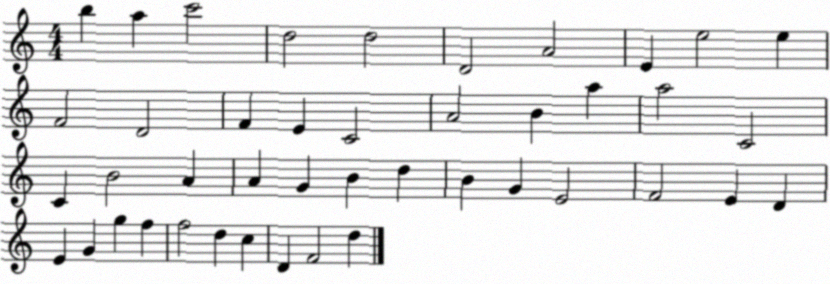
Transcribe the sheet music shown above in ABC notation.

X:1
T:
M:4/4
L:1/8
K:C
b2 a2 c'4 | d4 d4 | D4 A4 | E2 e4 e2 |
F4 D4 | F2 E2 C4 | A4 B2 a2 | a4 C4 |
C2 B4 A2 | A2 G2 B2 d2 | B2 G2 E4 | F4 E2 D2 |
E2 G2 g2 f2 | f4 d2 c2 | D2 F4 d2 |]